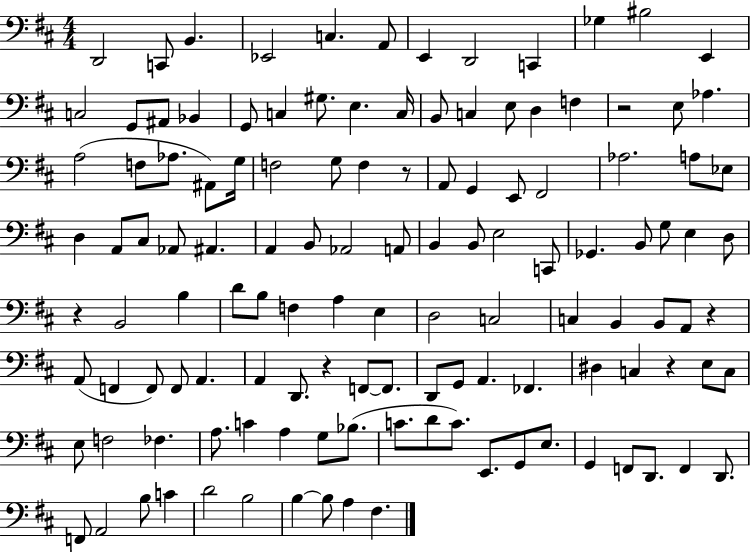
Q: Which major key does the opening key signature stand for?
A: D major